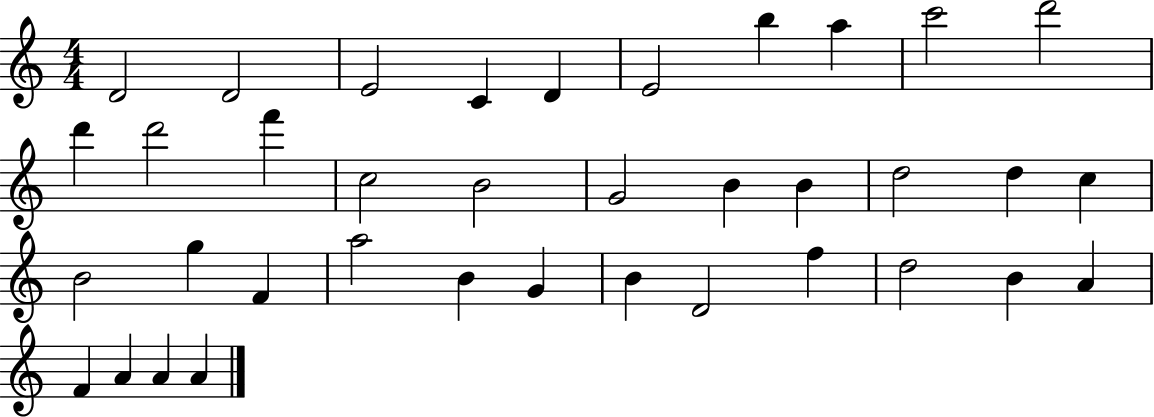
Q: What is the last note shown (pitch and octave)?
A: A4